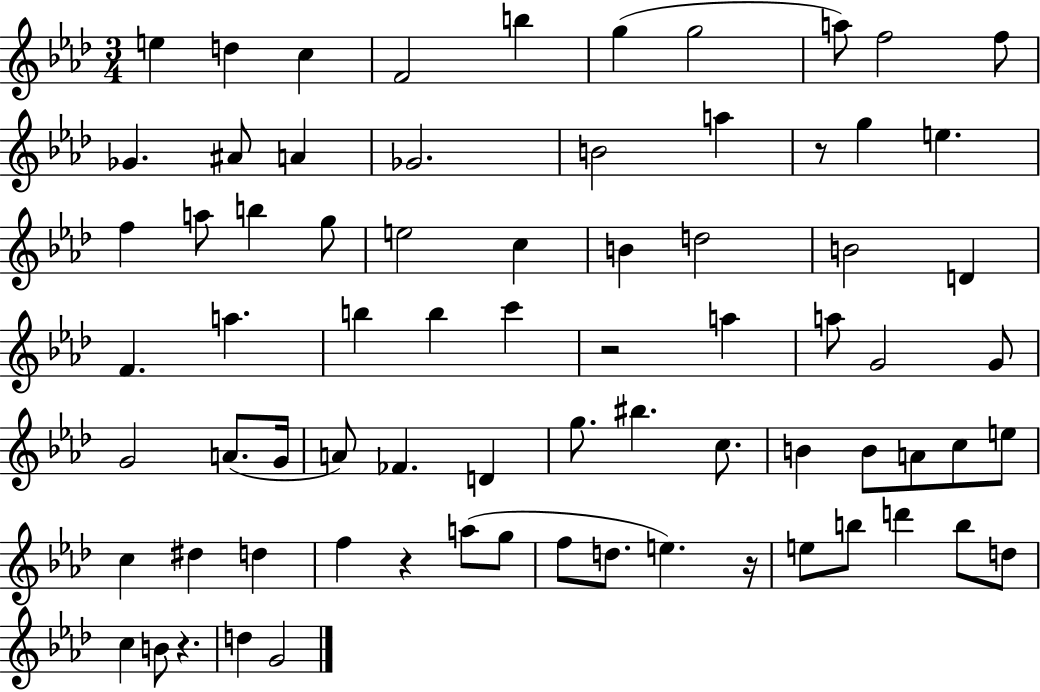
X:1
T:
M:3/4
L:1/8
K:Ab
=e2 =d2 c2 | F4 =b2 | (g2 g4 | =a) f4 f |
_G3 ^A =A2 | _G6 | =B4 =a2 | z g2 =e3 |
f2 =a =b2 g | =e4 c2 | =B2 =d4 | =B4 =D2 |
F3 =a3 | =b2 =b2 c'2 | z4 =a2 | =a G4 G |
G4 (=A3/2 G/2 | =A) _F3 =D2 | g3/2 ^b3 c3/2 | =B2 =B =A c =e |
c2 ^d2 =d2 | f2 z2 (=a g | f =d3/2 =e3) z/2 | =e =b =d'2 =b =d |
c2 =B z3 | =d2 G4 |]